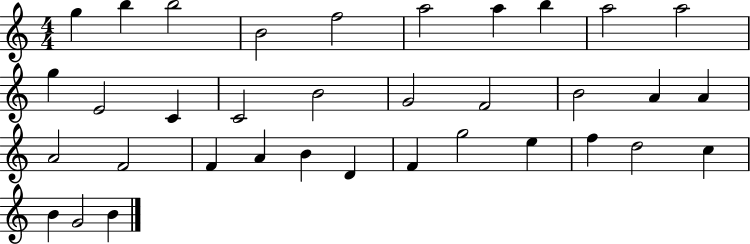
G5/q B5/q B5/h B4/h F5/h A5/h A5/q B5/q A5/h A5/h G5/q E4/h C4/q C4/h B4/h G4/h F4/h B4/h A4/q A4/q A4/h F4/h F4/q A4/q B4/q D4/q F4/q G5/h E5/q F5/q D5/h C5/q B4/q G4/h B4/q